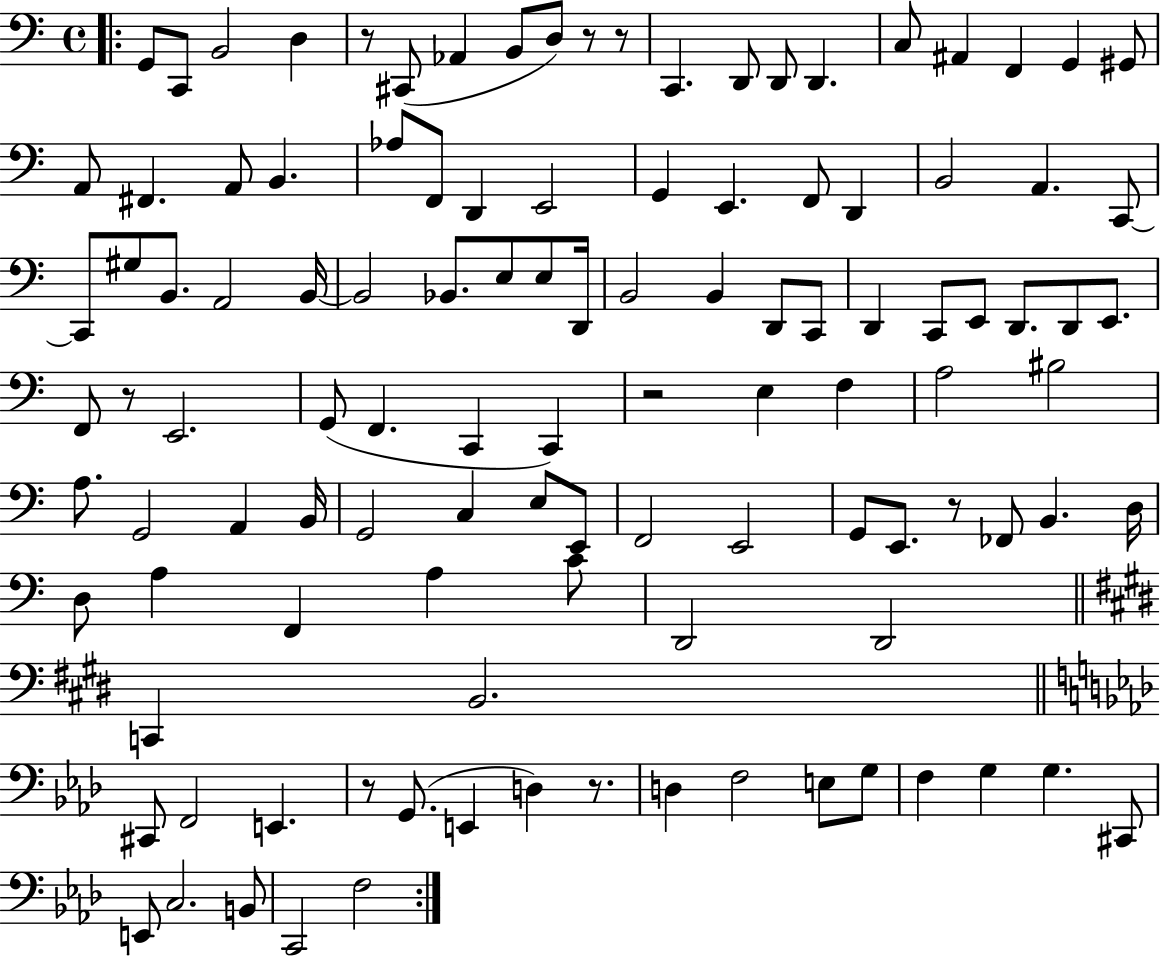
{
  \clef bass
  \time 4/4
  \defaultTimeSignature
  \key c \major
  \repeat volta 2 { \bar ".|:" g,8 c,8 b,2 d4 | r8 cis,8( aes,4 b,8 d8) r8 r8 | c,4. d,8 d,8 d,4. | c8 ais,4 f,4 g,4 gis,8 | \break a,8 fis,4. a,8 b,4. | aes8 f,8 d,4 e,2 | g,4 e,4. f,8 d,4 | b,2 a,4. c,8~ | \break c,8 gis8 b,8. a,2 b,16~ | b,2 bes,8. e8 e8 d,16 | b,2 b,4 d,8 c,8 | d,4 c,8 e,8 d,8. d,8 e,8. | \break f,8 r8 e,2. | g,8( f,4. c,4 c,4) | r2 e4 f4 | a2 bis2 | \break a8. g,2 a,4 b,16 | g,2 c4 e8 e,8 | f,2 e,2 | g,8 e,8. r8 fes,8 b,4. d16 | \break d8 a4 f,4 a4 c'8 | d,2 d,2 | \bar "||" \break \key e \major c,4 b,2. | \bar "||" \break \key aes \major cis,8 f,2 e,4. | r8 g,8.( e,4 d4) r8. | d4 f2 e8 g8 | f4 g4 g4. cis,8 | \break e,8 c2. b,8 | c,2 f2 | }
}